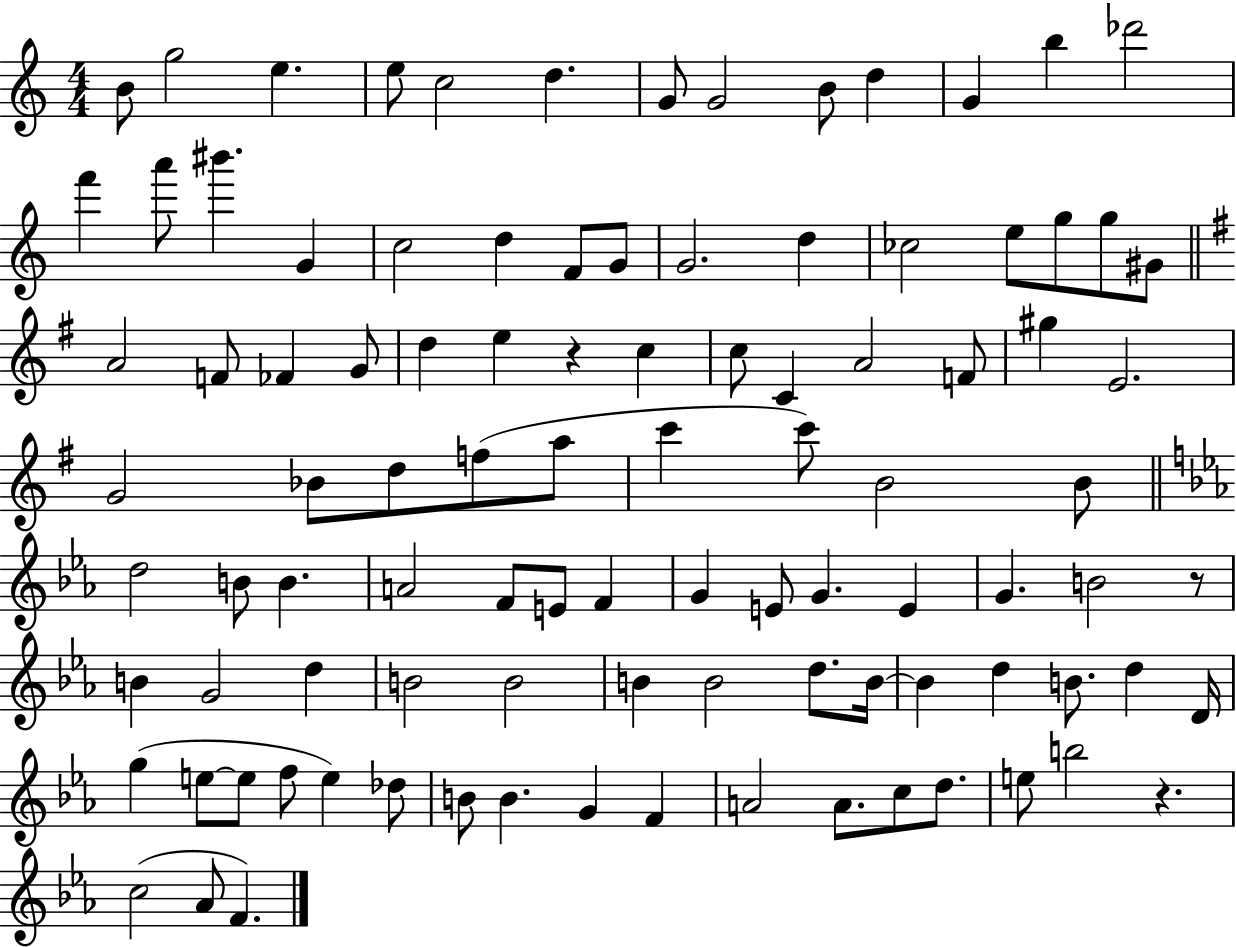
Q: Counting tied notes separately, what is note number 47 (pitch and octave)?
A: C6